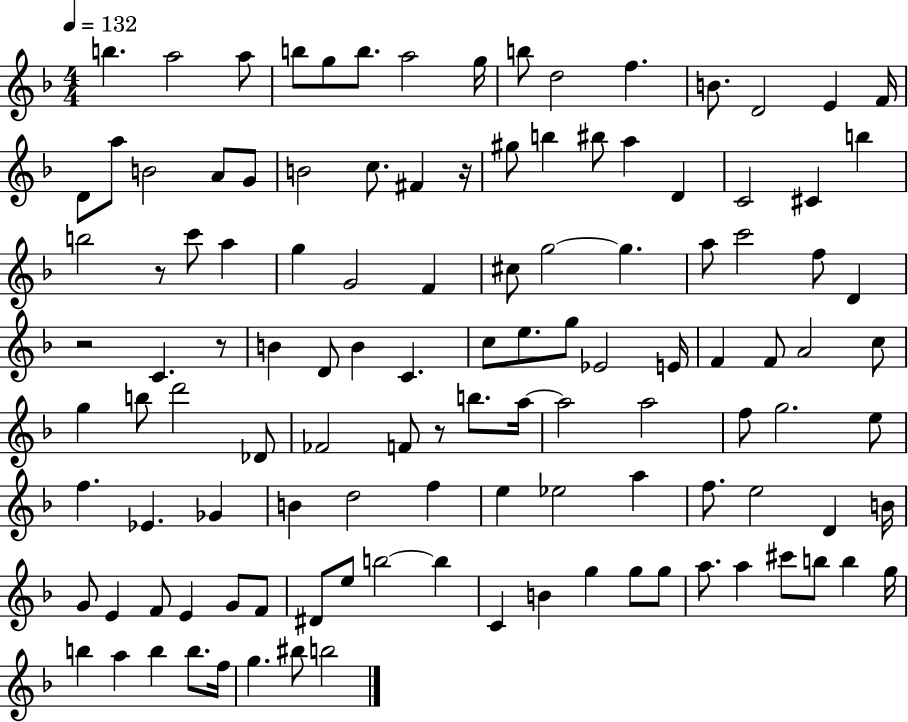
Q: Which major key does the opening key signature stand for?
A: F major